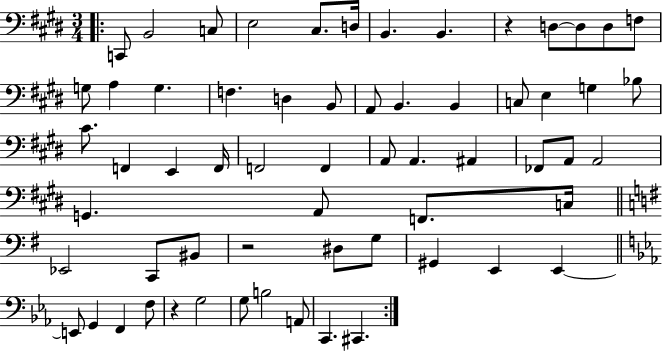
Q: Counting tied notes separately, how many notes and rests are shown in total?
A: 62